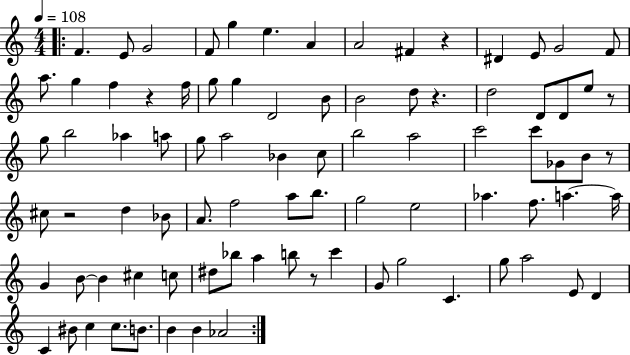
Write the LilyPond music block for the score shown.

{
  \clef treble
  \numericTimeSignature
  \time 4/4
  \key c \major
  \tempo 4 = 108
  \repeat volta 2 { \bar ".|:" f'4. e'8 g'2 | f'8 g''4 e''4. a'4 | a'2 fis'4 r4 | dis'4 e'8 g'2 f'8 | \break a''8. g''4 f''4 r4 f''16 | g''8 g''4 d'2 b'8 | b'2 d''8 r4. | d''2 d'8 d'8 e''8 r8 | \break g''8 b''2 aes''4 a''8 | g''8 a''2 bes'4 c''8 | b''2 a''2 | c'''2 c'''8 ges'8 b'8 r8 | \break cis''8 r2 d''4 bes'8 | a'8. f''2 a''8 b''8. | g''2 e''2 | aes''4. f''8. a''4.~ a''16 | \break g'4 b'8~ b'4 cis''4 c''8 | dis''8 bes''8 a''4 b''8 r8 c'''4 | g'8 g''2 c'4. | g''8 a''2 e'8 d'4 | \break c'4 bis'8 c''4 c''8. b'8. | b'4 b'4 aes'2 | }
}